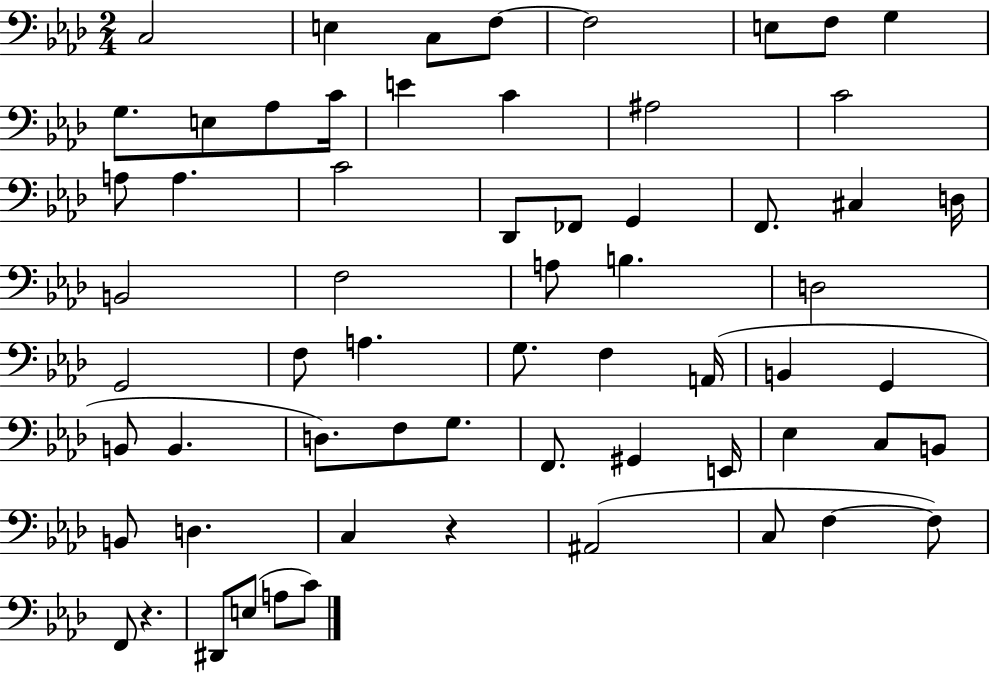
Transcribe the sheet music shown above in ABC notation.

X:1
T:
M:2/4
L:1/8
K:Ab clef=bass
C,4 | =E,2 C, F,- | F,4 | =E, F, G,2 |
G,3/2 =E, A, C/2 | =E2 C2 | ^A,4 | C4 |
=A, =A,3 | C4 | D,, _F,, G,,2 | F,,3/2 ^C,2 =D,/2 |
=B,,4 | F,4 | =A, =B,3 | =D,4 |
G,,4 | F, =A,3 | G,3/2 F,2 (=A,,/2 | =B,,2 G,,2 |
=B,, =B,,3 | =D,3/2) F, G,3/2 | F,,3/2 ^G,,2 =E,,/2 | E,2 C, =B,, |
=B,, =D,3 | C,2 z2 | (^A,,4 | C, F,2- F,) |
F,, z3 | ^D,, (=E, =A, C) |]